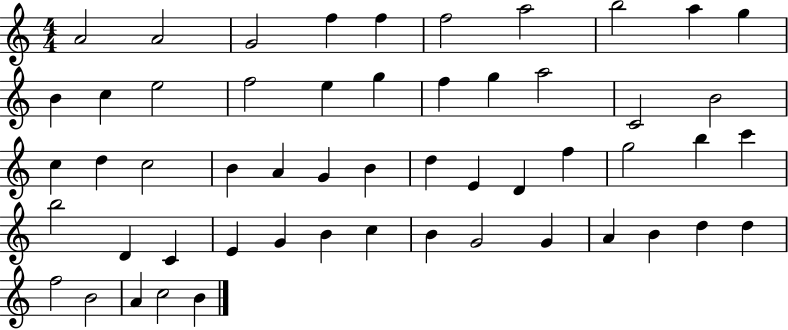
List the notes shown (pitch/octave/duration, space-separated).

A4/h A4/h G4/h F5/q F5/q F5/h A5/h B5/h A5/q G5/q B4/q C5/q E5/h F5/h E5/q G5/q F5/q G5/q A5/h C4/h B4/h C5/q D5/q C5/h B4/q A4/q G4/q B4/q D5/q E4/q D4/q F5/q G5/h B5/q C6/q B5/h D4/q C4/q E4/q G4/q B4/q C5/q B4/q G4/h G4/q A4/q B4/q D5/q D5/q F5/h B4/h A4/q C5/h B4/q